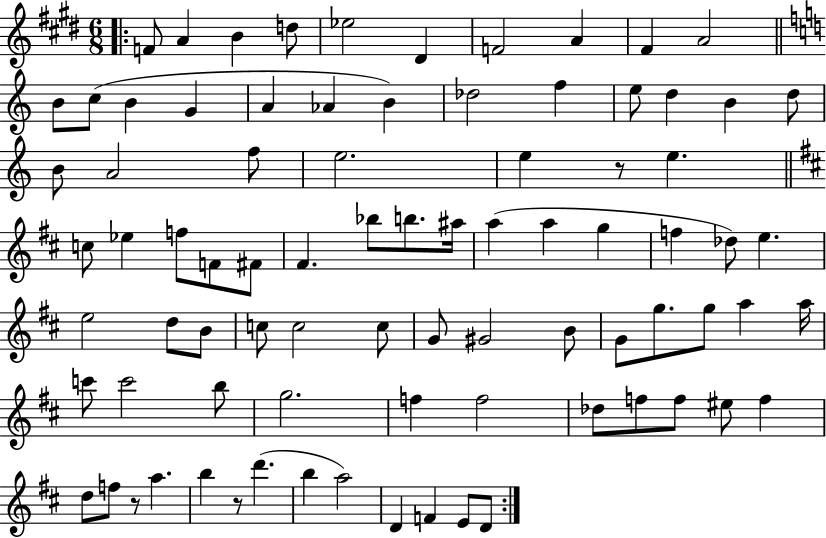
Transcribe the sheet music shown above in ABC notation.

X:1
T:
M:6/8
L:1/8
K:E
|: =F A2 B2 =d | _e4 D2 | =F4 A2 | F2 A4 ||
K:C
B (c B2 G2 | A2 _A2 B2) | _d4 f2 | e d2 B2 d |
B A4 f | e6 | e2 z e3 ||
K:D
=c _e2 =f =F ^F | F3 _b =b3/2 ^a/2 | (a2 a2 g2 | =f2 _d) e3 |
e4 d B | =c =c4 =c | G ^G4 B | G g3/2 g a2 a/2 |
=c' =c'4 b | g6 | =f2 =f4 | _d =f =f ^e =f2 |
d =f z a3 | b2 z (d'3 | b2 a4) | D2 =F2 E D :|